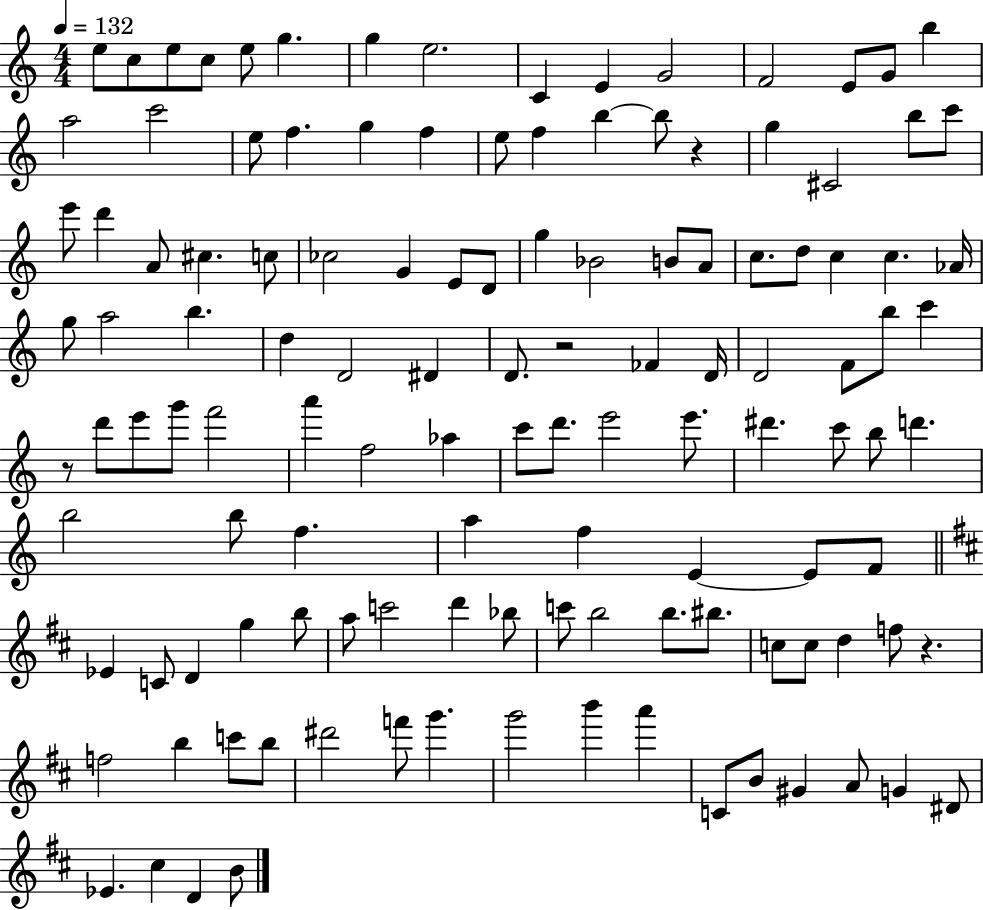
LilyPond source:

{
  \clef treble
  \numericTimeSignature
  \time 4/4
  \key c \major
  \tempo 4 = 132
  e''8 c''8 e''8 c''8 e''8 g''4. | g''4 e''2. | c'4 e'4 g'2 | f'2 e'8 g'8 b''4 | \break a''2 c'''2 | e''8 f''4. g''4 f''4 | e''8 f''4 b''4~ b''8 r4 | g''4 cis'2 b''8 c'''8 | \break e'''8 d'''4 a'8 cis''4. c''8 | ces''2 g'4 e'8 d'8 | g''4 bes'2 b'8 a'8 | c''8. d''8 c''4 c''4. aes'16 | \break g''8 a''2 b''4. | d''4 d'2 dis'4 | d'8. r2 fes'4 d'16 | d'2 f'8 b''8 c'''4 | \break r8 d'''8 e'''8 g'''8 f'''2 | a'''4 f''2 aes''4 | c'''8 d'''8. e'''2 e'''8. | dis'''4. c'''8 b''8 d'''4. | \break b''2 b''8 f''4. | a''4 f''4 e'4~ e'8 f'8 | \bar "||" \break \key d \major ees'4 c'8 d'4 g''4 b''8 | a''8 c'''2 d'''4 bes''8 | c'''8 b''2 b''8. bis''8. | c''8 c''8 d''4 f''8 r4. | \break f''2 b''4 c'''8 b''8 | dis'''2 f'''8 g'''4. | g'''2 b'''4 a'''4 | c'8 b'8 gis'4 a'8 g'4 dis'8 | \break ees'4. cis''4 d'4 b'8 | \bar "|."
}